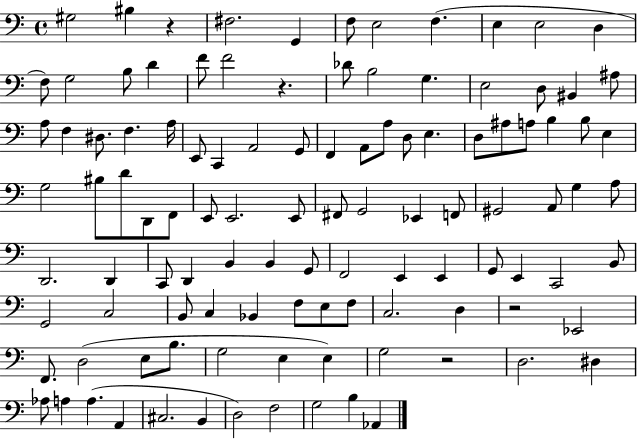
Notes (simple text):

G#3/h B#3/q R/q F#3/h. G2/q F3/e E3/h F3/q. E3/q E3/h D3/q F3/e G3/h B3/e D4/q F4/e F4/h R/q. Db4/e B3/h G3/q. E3/h D3/e B#2/q A#3/e A3/e F3/q D#3/e. F3/q. A3/s E2/e C2/q A2/h G2/e F2/q A2/e A3/e D3/e E3/q. D3/e A#3/e A3/e B3/q B3/e E3/q G3/h B#3/e D4/e D2/e F2/e E2/e E2/h. E2/e F#2/e G2/h Eb2/q F2/e G#2/h A2/e G3/q A3/e D2/h. D2/q C2/e D2/q B2/q B2/q G2/e F2/h E2/q E2/q G2/e E2/q C2/h B2/e G2/h C3/h B2/e C3/q Bb2/q F3/e E3/e F3/e C3/h. D3/q R/h Eb2/h F2/e. D3/h E3/e B3/e. G3/h E3/q E3/q G3/h R/h D3/h. D#3/q Ab3/e A3/q A3/q. A2/q C#3/h. B2/q D3/h F3/h G3/h B3/q Ab2/q